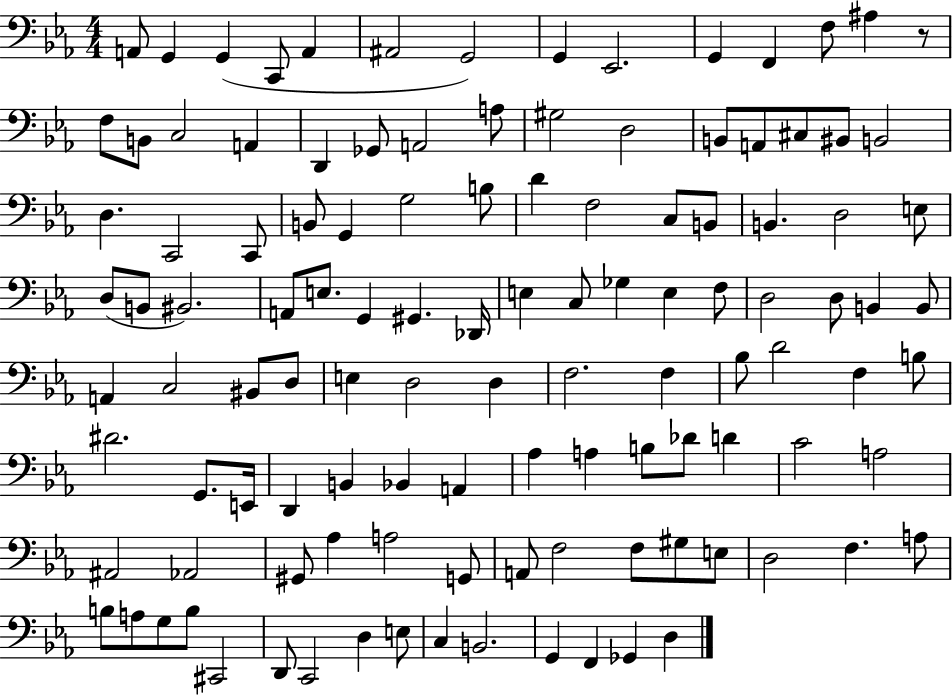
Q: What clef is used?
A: bass